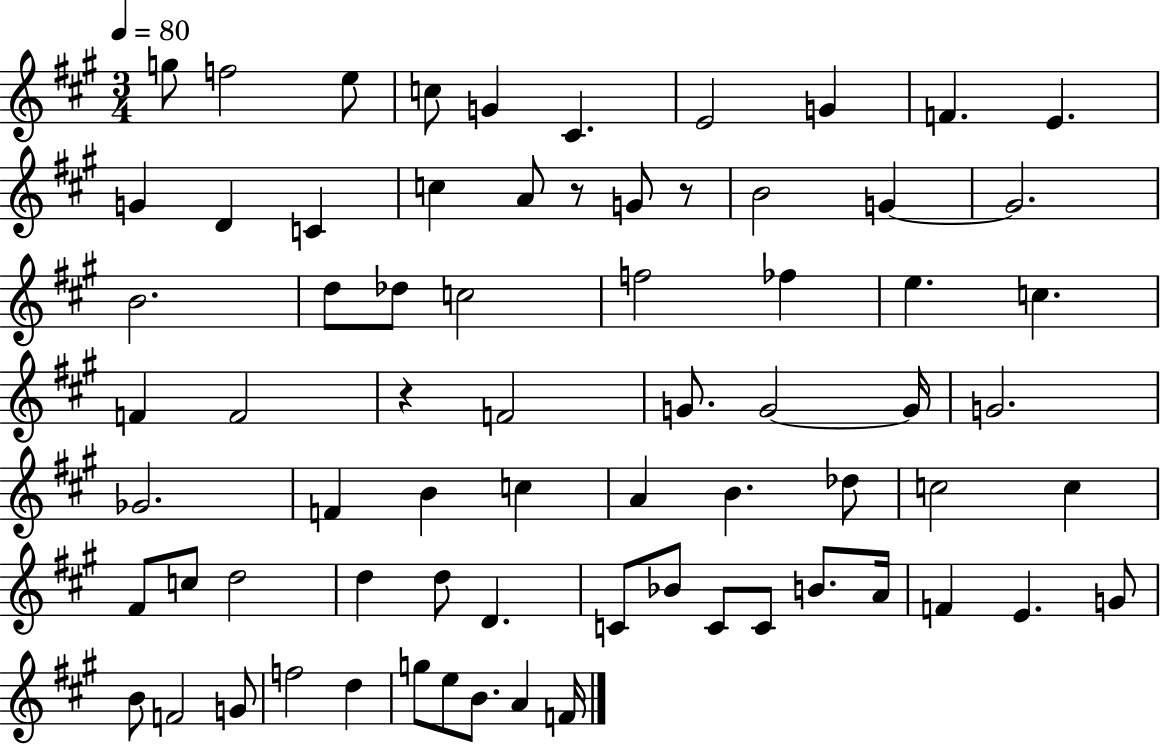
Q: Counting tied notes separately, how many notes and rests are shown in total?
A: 71